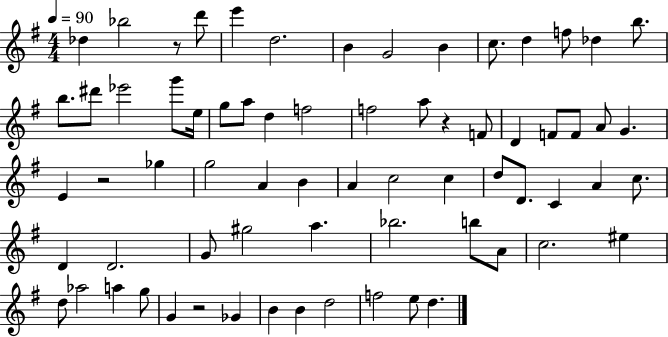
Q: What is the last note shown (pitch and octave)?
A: D5